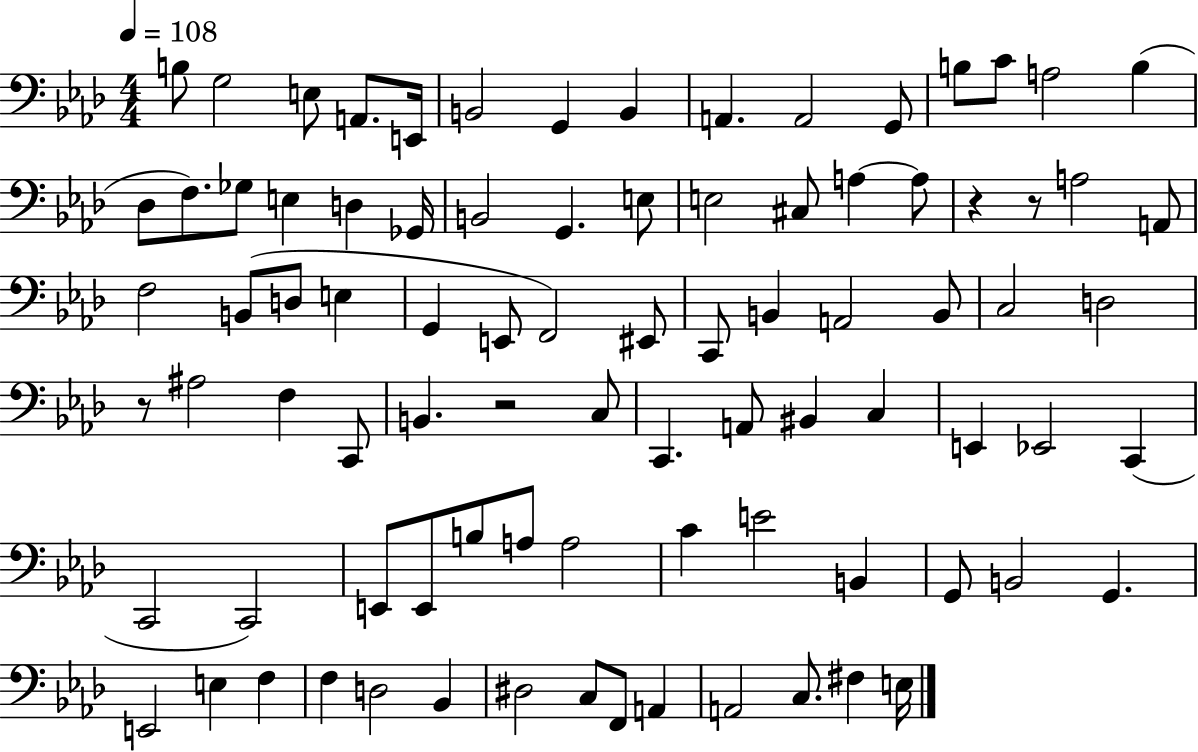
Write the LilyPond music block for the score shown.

{
  \clef bass
  \numericTimeSignature
  \time 4/4
  \key aes \major
  \tempo 4 = 108
  b8 g2 e8 a,8. e,16 | b,2 g,4 b,4 | a,4. a,2 g,8 | b8 c'8 a2 b4( | \break des8 f8.) ges8 e4 d4 ges,16 | b,2 g,4. e8 | e2 cis8 a4~ a8 | r4 r8 a2 a,8 | \break f2 b,8( d8 e4 | g,4 e,8 f,2) eis,8 | c,8 b,4 a,2 b,8 | c2 d2 | \break r8 ais2 f4 c,8 | b,4. r2 c8 | c,4. a,8 bis,4 c4 | e,4 ees,2 c,4( | \break c,2 c,2) | e,8 e,8 b8 a8 a2 | c'4 e'2 b,4 | g,8 b,2 g,4. | \break e,2 e4 f4 | f4 d2 bes,4 | dis2 c8 f,8 a,4 | a,2 c8. fis4 e16 | \break \bar "|."
}